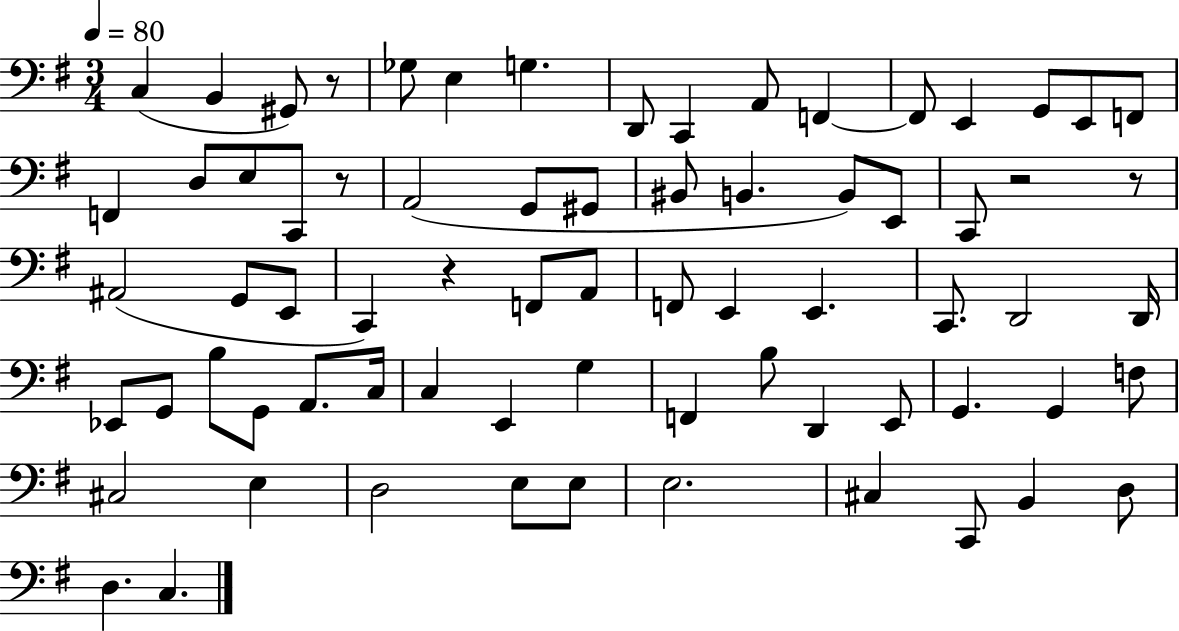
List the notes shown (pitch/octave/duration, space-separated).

C3/q B2/q G#2/e R/e Gb3/e E3/q G3/q. D2/e C2/q A2/e F2/q F2/e E2/q G2/e E2/e F2/e F2/q D3/e E3/e C2/e R/e A2/h G2/e G#2/e B#2/e B2/q. B2/e E2/e C2/e R/h R/e A#2/h G2/e E2/e C2/q R/q F2/e A2/e F2/e E2/q E2/q. C2/e. D2/h D2/s Eb2/e G2/e B3/e G2/e A2/e. C3/s C3/q E2/q G3/q F2/q B3/e D2/q E2/e G2/q. G2/q F3/e C#3/h E3/q D3/h E3/e E3/e E3/h. C#3/q C2/e B2/q D3/e D3/q. C3/q.